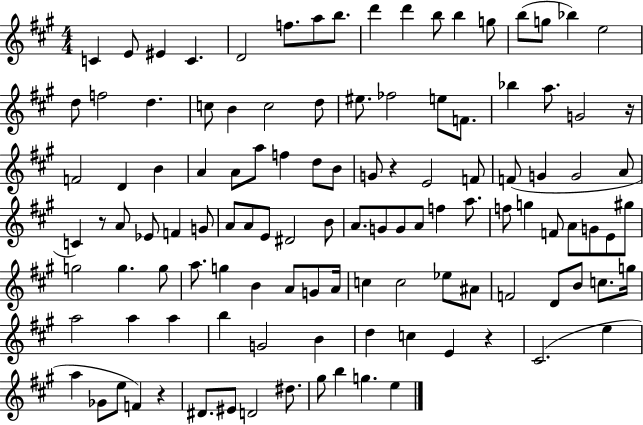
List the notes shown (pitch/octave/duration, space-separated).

C4/q E4/e E#4/q C4/q. D4/h F5/e. A5/e B5/e. D6/q D6/q B5/e B5/q G5/e B5/e G5/e Bb5/q E5/h D5/e F5/h D5/q. C5/e B4/q C5/h D5/e E#5/e. Fb5/h E5/e F4/e. Bb5/q A5/e. G4/h R/s F4/h D4/q B4/q A4/q A4/e A5/e F5/q D5/e B4/e G4/e R/q E4/h F4/e F4/e G4/q G4/h A4/e C4/q R/e A4/e Eb4/e F4/q G4/e A4/e A4/e E4/e D#4/h B4/e A4/e. G4/e G4/e A4/e F5/q A5/e. F5/e G5/q F4/e A4/e G4/e E4/e G#5/e G5/h G5/q. G5/e A5/e. G5/q B4/q A4/e G4/e A4/s C5/q C5/h Eb5/e A#4/e F4/h D4/e B4/e C5/e. G5/s A5/h A5/q A5/q B5/q G4/h B4/q D5/q C5/q E4/q R/q C#4/h. E5/q A5/q Gb4/e E5/e F4/q R/q D#4/e. E#4/e D4/h D#5/e. G#5/e B5/q G5/q. E5/q